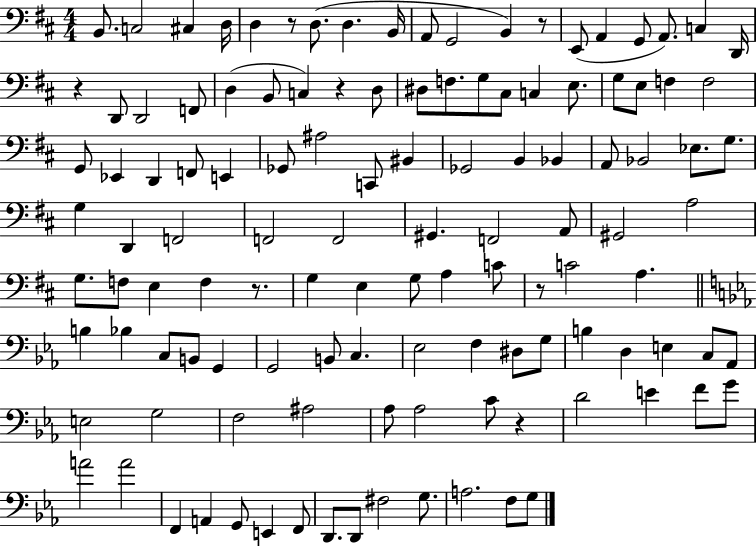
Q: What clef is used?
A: bass